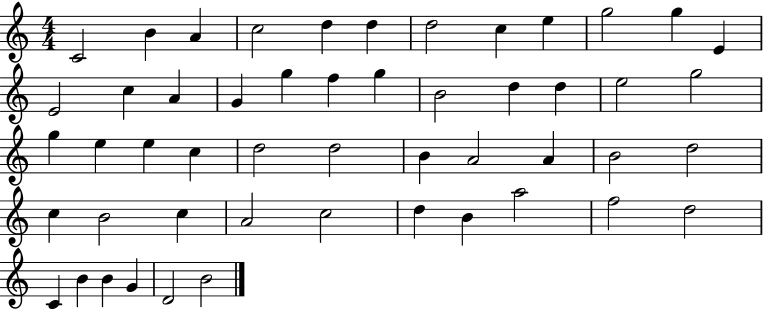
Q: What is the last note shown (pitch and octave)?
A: B4